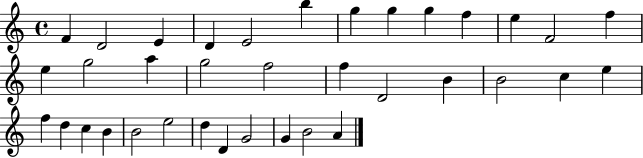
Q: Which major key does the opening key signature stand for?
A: C major